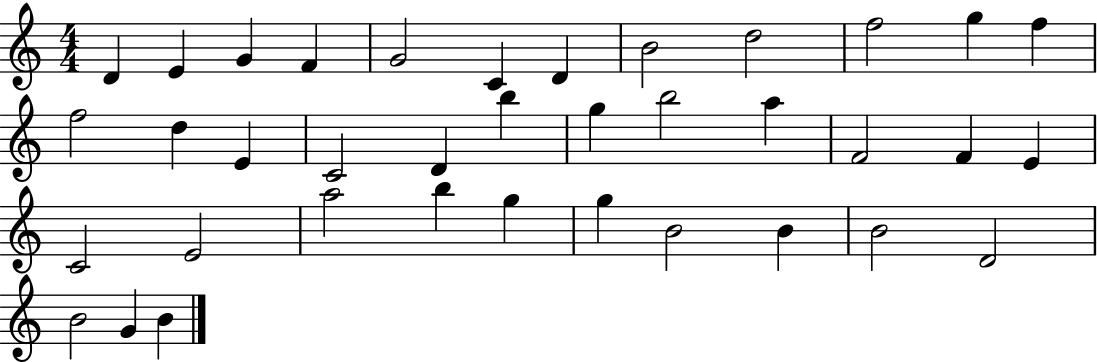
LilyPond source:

{
  \clef treble
  \numericTimeSignature
  \time 4/4
  \key c \major
  d'4 e'4 g'4 f'4 | g'2 c'4 d'4 | b'2 d''2 | f''2 g''4 f''4 | \break f''2 d''4 e'4 | c'2 d'4 b''4 | g''4 b''2 a''4 | f'2 f'4 e'4 | \break c'2 e'2 | a''2 b''4 g''4 | g''4 b'2 b'4 | b'2 d'2 | \break b'2 g'4 b'4 | \bar "|."
}